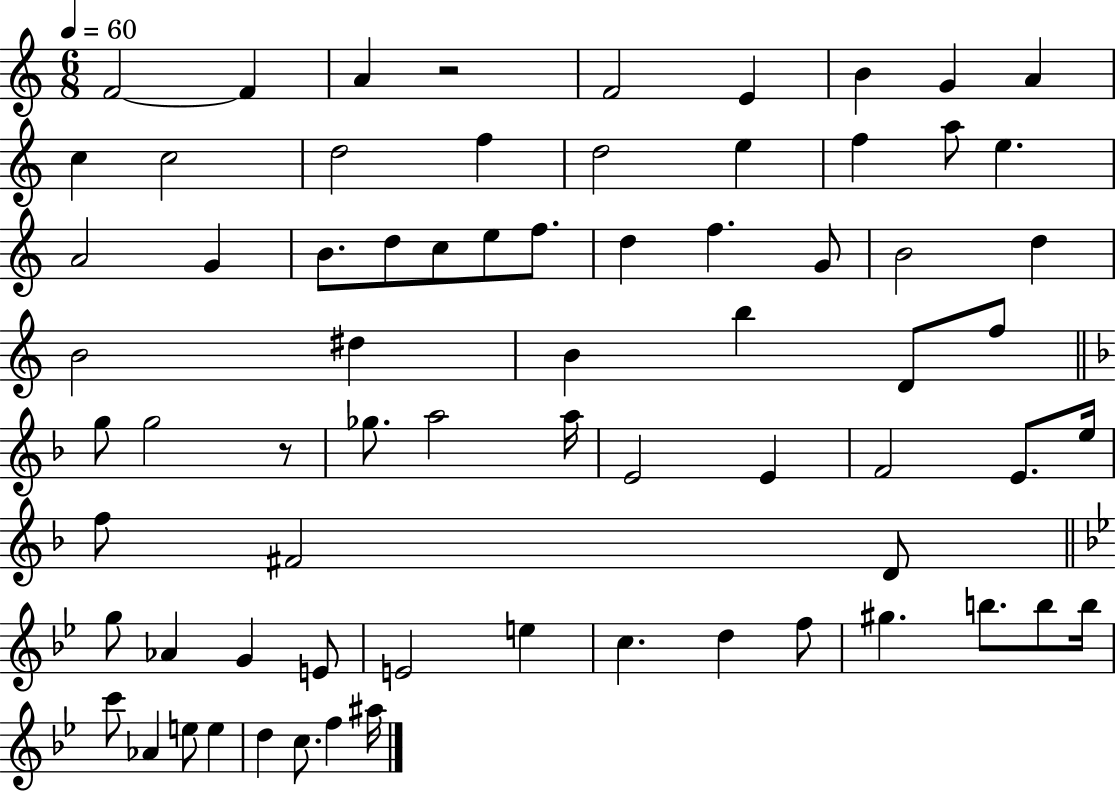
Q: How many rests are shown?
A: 2